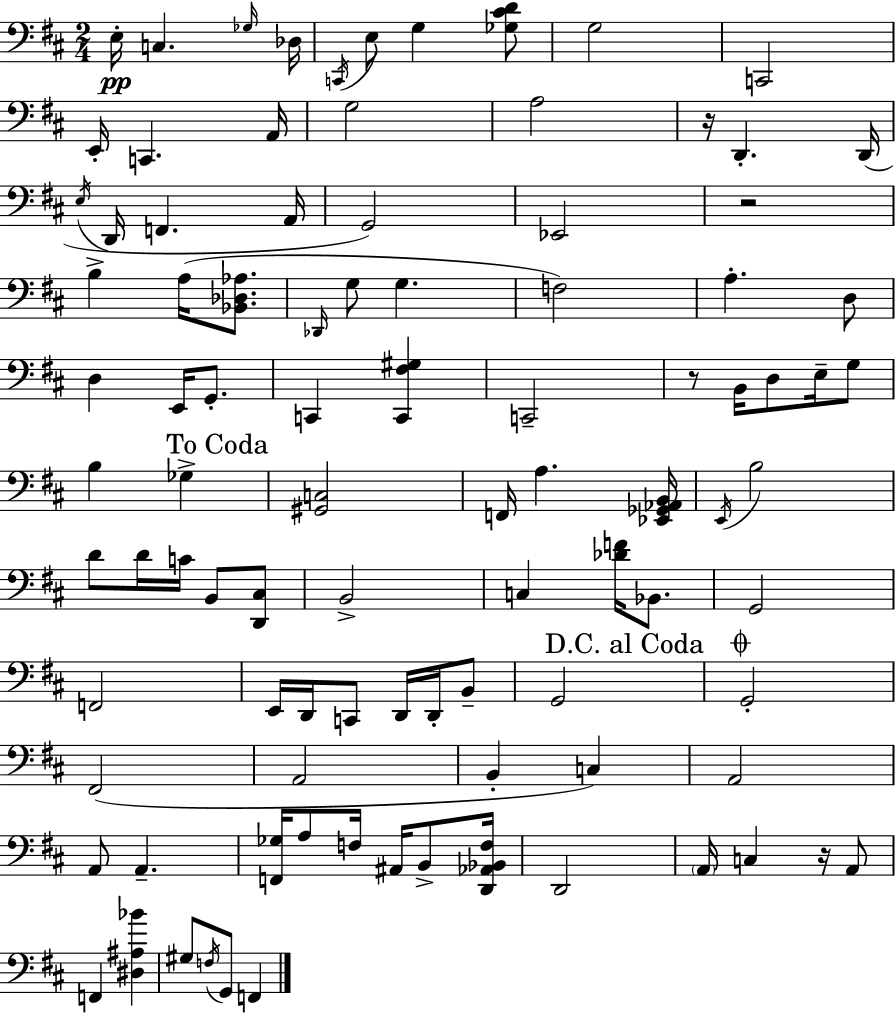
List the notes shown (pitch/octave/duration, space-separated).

E3/s C3/q. {Gb3/s} Db3/s {C2/s} E3/e G3/q [Gb3,C#4,D4]/e G3/h C2/h E2/s C2/q. A2/s G3/h A3/h R/s D2/q. D2/s {E3/s} D2/s F2/q. A2/s G2/h Eb2/h R/h B3/q A3/s [Bb2,Db3,Ab3]/e. {Db2/s} G3/e G3/q. F3/h A3/q. D3/e D3/q E2/s G2/e. C2/q [C2,F#3,G#3]/q C2/h R/e B2/s D3/e E3/s G3/e B3/q Gb3/q [G#2,C3]/h F2/s A3/q. [Eb2,Gb2,Ab2,B2]/s {E2/s} B3/h D4/e D4/s C4/s B2/e [D2,C#3]/e B2/h C3/q [Db4,F4]/s Bb2/e. G2/h F2/h E2/s D2/s C2/e D2/s D2/s B2/e G2/h G2/h F#2/h A2/h B2/q C3/q A2/h A2/e A2/q. [F2,Gb3]/s A3/e F3/s A#2/s B2/e [D2,Ab2,Bb2,F3]/s D2/h A2/s C3/q R/s A2/e F2/q [D#3,A#3,Bb4]/q G#3/e {F3/s} G2/e F2/q